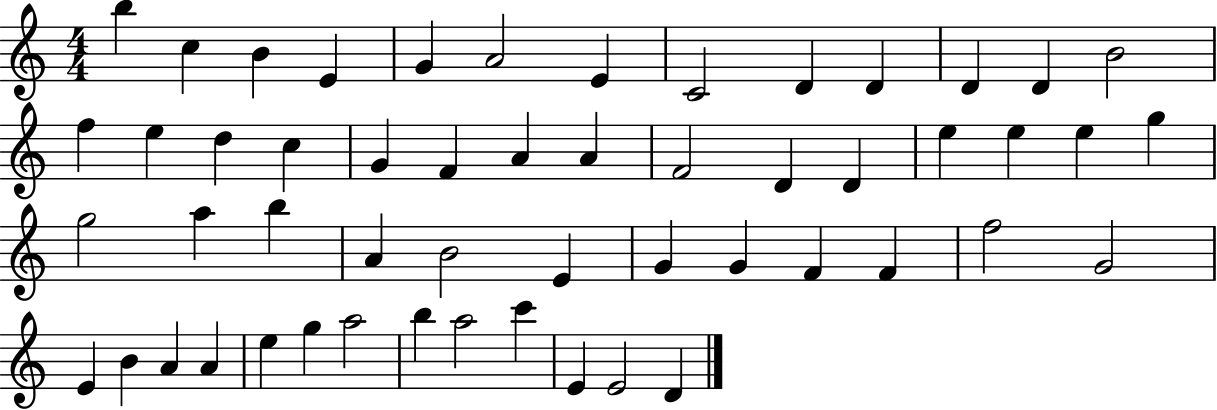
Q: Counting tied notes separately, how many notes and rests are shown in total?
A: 53